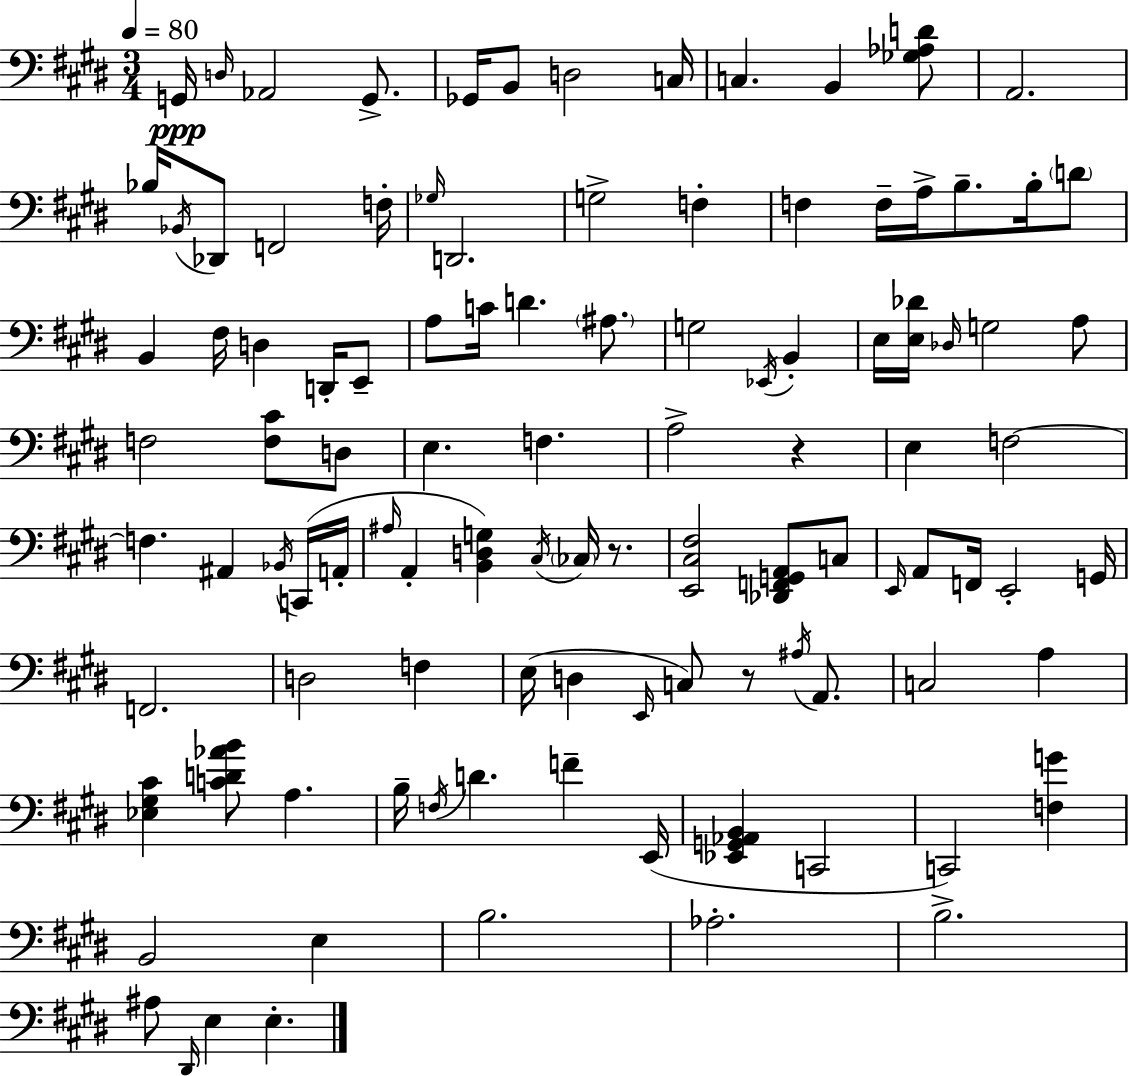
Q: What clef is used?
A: bass